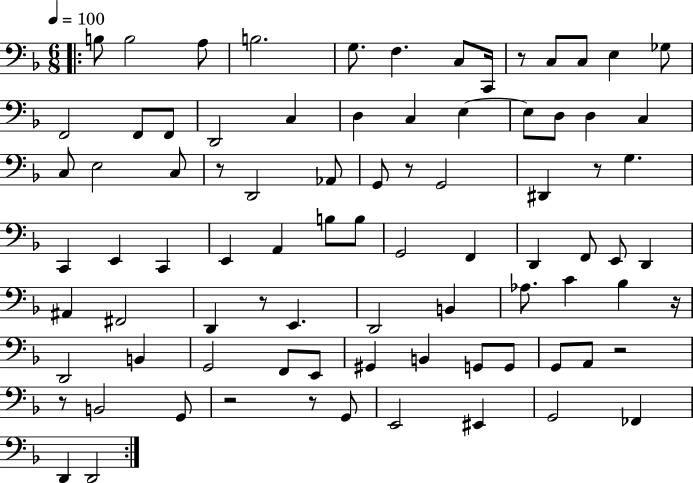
B3/e B3/h A3/e B3/h. G3/e. F3/q. C3/e C2/s R/e C3/e C3/e E3/q Gb3/e F2/h F2/e F2/e D2/h C3/q D3/q C3/q E3/q E3/e D3/e D3/q C3/q C3/e E3/h C3/e R/e D2/h Ab2/e G2/e R/e G2/h D#2/q R/e G3/q. C2/q E2/q C2/q E2/q A2/q B3/e B3/e G2/h F2/q D2/q F2/e E2/e D2/q A#2/q F#2/h D2/q R/e E2/q. D2/h B2/q Ab3/e. C4/q Bb3/q R/s D2/h B2/q G2/h F2/e E2/e G#2/q B2/q G2/e G2/e G2/e A2/e R/h R/e B2/h G2/e R/h R/e G2/e E2/h E#2/q G2/h Fb2/q D2/q D2/h